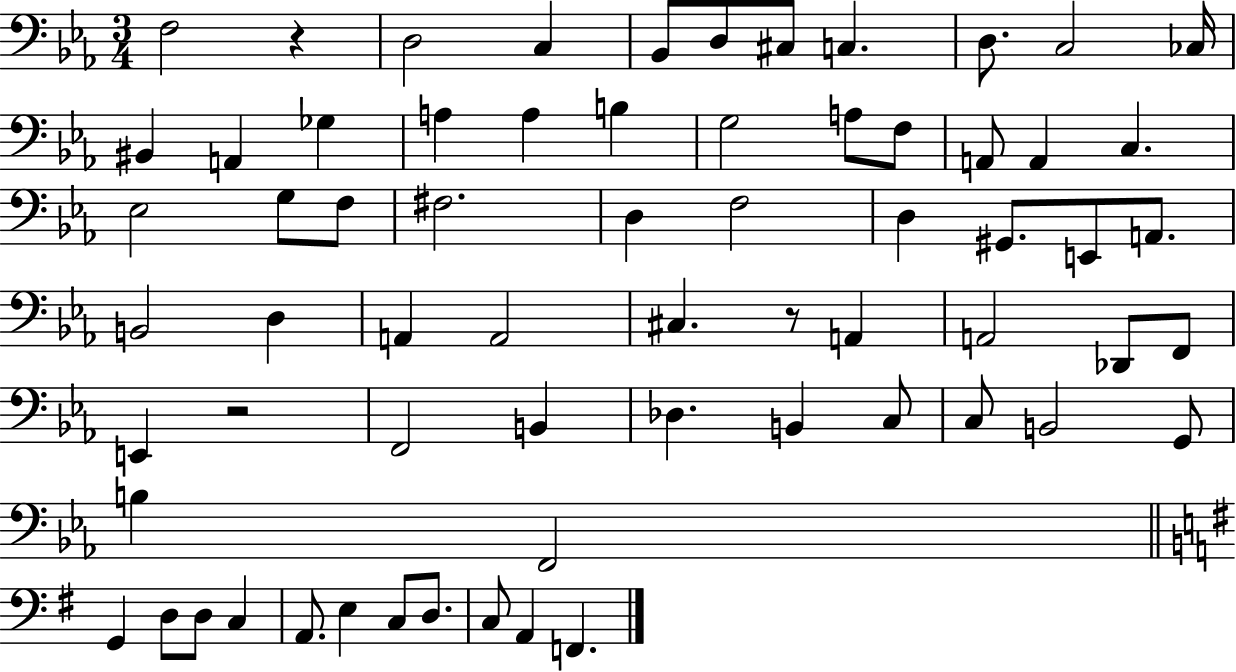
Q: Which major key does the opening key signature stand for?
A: Eb major